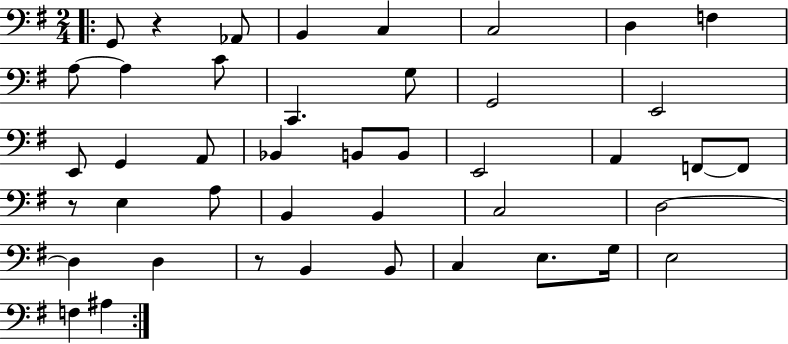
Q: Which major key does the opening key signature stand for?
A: G major